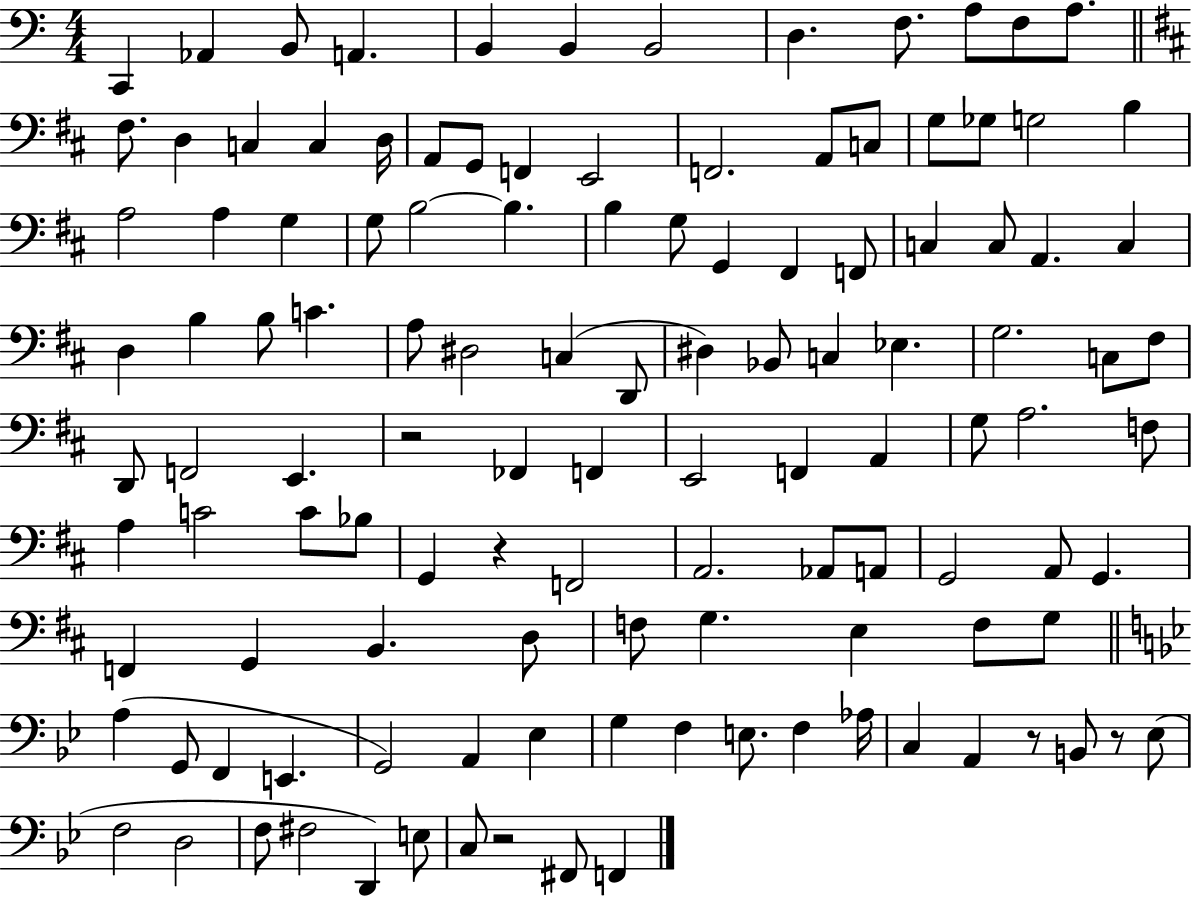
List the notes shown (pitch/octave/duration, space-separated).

C2/q Ab2/q B2/e A2/q. B2/q B2/q B2/h D3/q. F3/e. A3/e F3/e A3/e. F#3/e. D3/q C3/q C3/q D3/s A2/e G2/e F2/q E2/h F2/h. A2/e C3/e G3/e Gb3/e G3/h B3/q A3/h A3/q G3/q G3/e B3/h B3/q. B3/q G3/e G2/q F#2/q F2/e C3/q C3/e A2/q. C3/q D3/q B3/q B3/e C4/q. A3/e D#3/h C3/q D2/e D#3/q Bb2/e C3/q Eb3/q. G3/h. C3/e F#3/e D2/e F2/h E2/q. R/h Fb2/q F2/q E2/h F2/q A2/q G3/e A3/h. F3/e A3/q C4/h C4/e Bb3/e G2/q R/q F2/h A2/h. Ab2/e A2/e G2/h A2/e G2/q. F2/q G2/q B2/q. D3/e F3/e G3/q. E3/q F3/e G3/e A3/q G2/e F2/q E2/q. G2/h A2/q Eb3/q G3/q F3/q E3/e. F3/q Ab3/s C3/q A2/q R/e B2/e R/e Eb3/e F3/h D3/h F3/e F#3/h D2/q E3/e C3/e R/h F#2/e F2/q